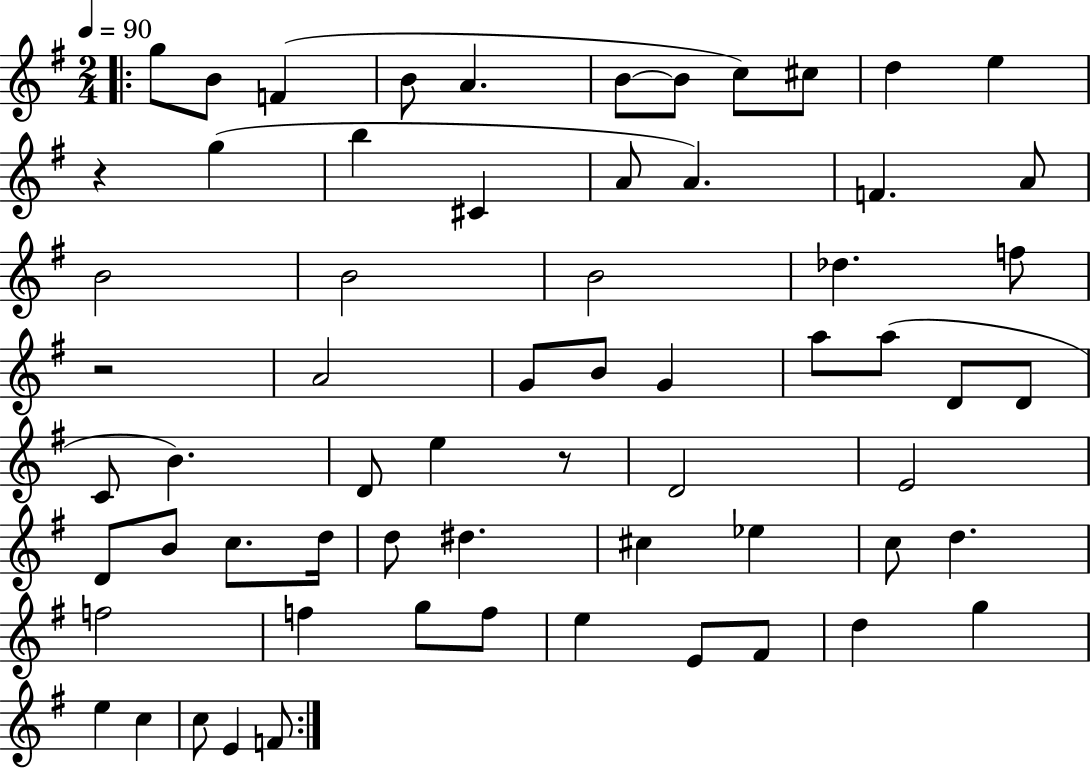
G5/e B4/e F4/q B4/e A4/q. B4/e B4/e C5/e C#5/e D5/q E5/q R/q G5/q B5/q C#4/q A4/e A4/q. F4/q. A4/e B4/h B4/h B4/h Db5/q. F5/e R/h A4/h G4/e B4/e G4/q A5/e A5/e D4/e D4/e C4/e B4/q. D4/e E5/q R/e D4/h E4/h D4/e B4/e C5/e. D5/s D5/e D#5/q. C#5/q Eb5/q C5/e D5/q. F5/h F5/q G5/e F5/e E5/q E4/e F#4/e D5/q G5/q E5/q C5/q C5/e E4/q F4/e